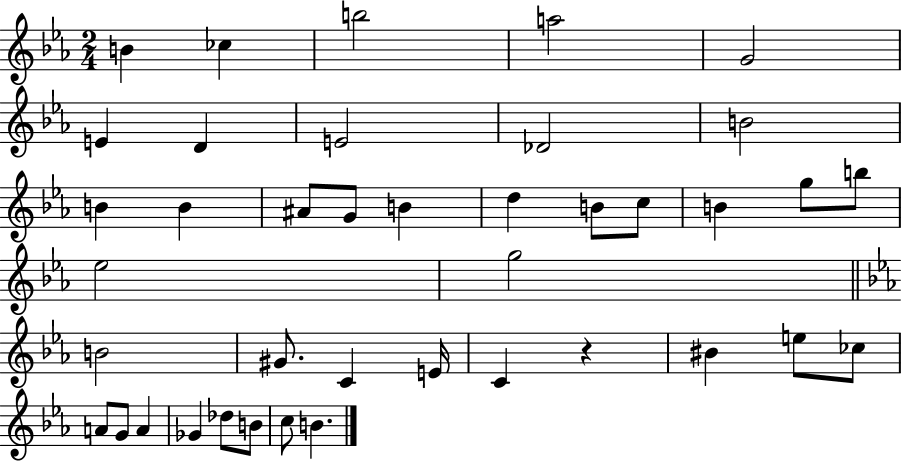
B4/q Cb5/q B5/h A5/h G4/h E4/q D4/q E4/h Db4/h B4/h B4/q B4/q A#4/e G4/e B4/q D5/q B4/e C5/e B4/q G5/e B5/e Eb5/h G5/h B4/h G#4/e. C4/q E4/s C4/q R/q B#4/q E5/e Cb5/e A4/e G4/e A4/q Gb4/q Db5/e B4/e C5/e B4/q.